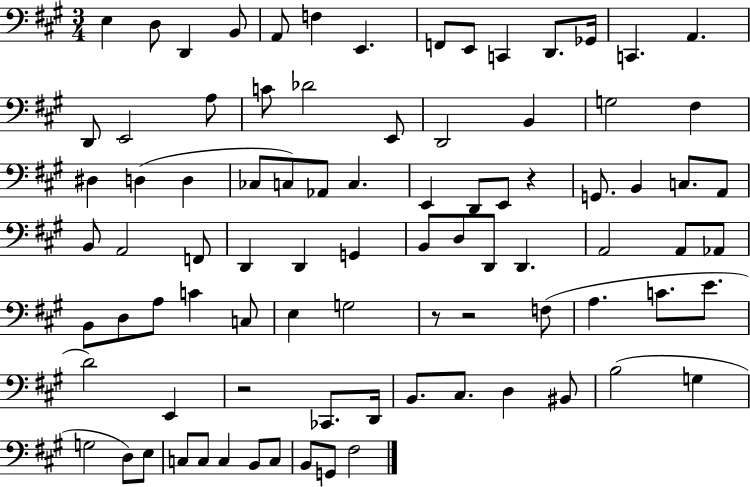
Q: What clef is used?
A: bass